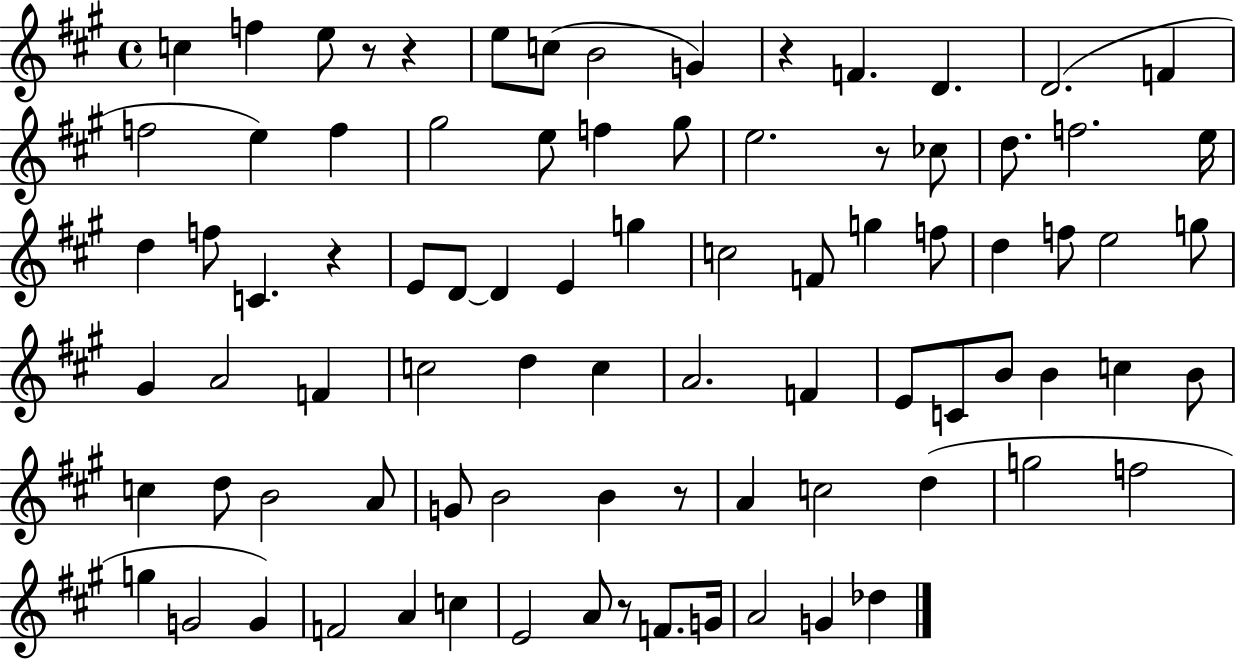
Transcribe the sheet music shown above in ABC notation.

X:1
T:
M:C
L:1/8
K:A
=c2 =f2 e z z2 | e (=c B4 =G2) | z2 =F3 D3 | (D6 =F2 |
=f4 e2) =f2 | g4 e =f2 g | e6 z _c | d3/2 =f6 e/2 |
d2 =f =C3 z2 | E D- D2 E2 =g2 | =c4 =F =g2 =f | d2 =f e4 =g |
G2 A4 =F2 | =c4 d2 =c2 | A6 =F2 | E =C B B2 =c2 B |
=c2 d B4 A | =G B4 B2 z | A2 =c4 (d2 | =g4 =f4 |
=g2 =G4 =G2) | =F4 A2 =c2 | E4 A z =F3/2 =G/2 | A4 =G2 _d2 |]